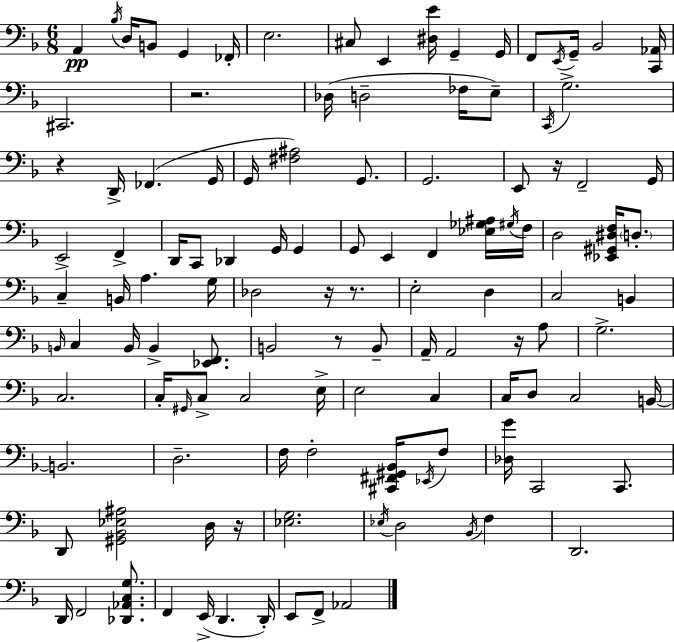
{
  \clef bass
  \numericTimeSignature
  \time 6/8
  \key d \minor
  a,4\pp \acciaccatura { bes16 } d16 b,8 g,4 fes,16-. | e2. | cis8 e,4 <dis e'>16 g,4-- g,16 | f,8 \acciaccatura { e,16 } g,16-- bes,2 <c, aes,>16 | \break cis,2. | r2. | des16( d2-- fes16 e8--) | \acciaccatura { c,16 } g2.-> | \break r4 d,16-> fes,4.( g,16 | g,16 <fis ais>2) g,8. | g,2. | e,8 r16 f,2-- g,16 | \break e,2-> f,4-> | d,16 c,8 des,4 g,16 g,4 | g,8 e,4 f,4 <ees ges ais>16 \acciaccatura { gis16 } f16 | d2 <ees, gis, dis f>16 \parenthesize d8.-. | \break c4-- b,16 a4. g16 | des2 r16 r8. | e2-. d4 | c2 b,4 | \break \grace { b,16 } c4 b,16 b,4-> <ees, f,>8. | b,2 r8 b,8-- | a,16-- a,2 r16 a8 | g2.-> | \break c2. | c16-. \grace { gis,16 } c8-> c2 e16-> | e2 c4 | c16 d8 c2 b,16~ | \break b,2. | d2.-- | f16 f2-. <cis, fis, gis, bes,>16 \acciaccatura { ees,16 } f8 | <des g'>16 c,2 c,8. | \break d,8 <gis, bes, ees ais>2 d16 r16 | <ees g>2. | \acciaccatura { ees16 } d2 \acciaccatura { bes,16 } f4 | d,2. | \break d,16 f,2 <des, aes, c g>8. | f,4 e,16->( d,4. d,16-.) | e,8 f,8-> aes,2 | \bar "|."
}